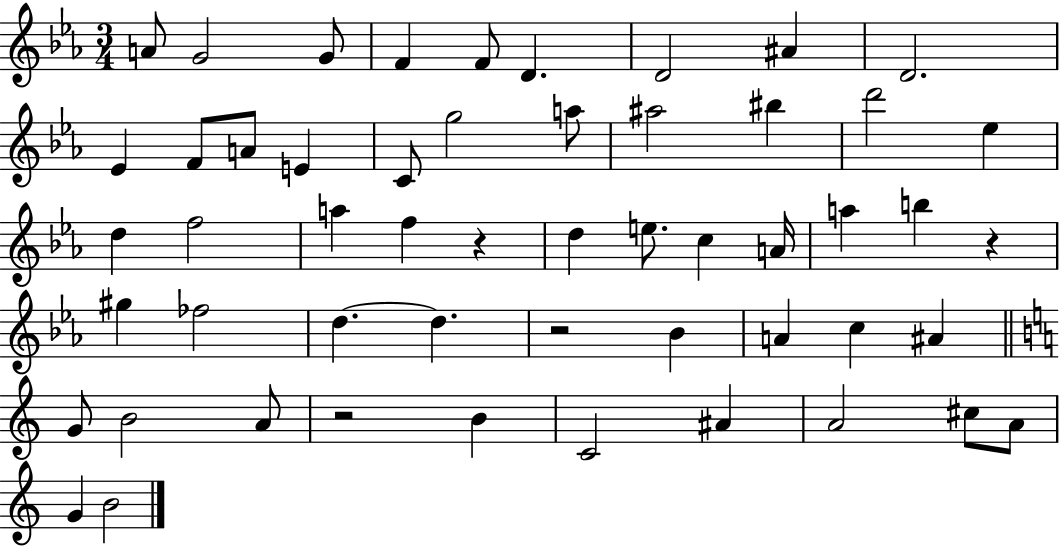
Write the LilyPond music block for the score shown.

{
  \clef treble
  \numericTimeSignature
  \time 3/4
  \key ees \major
  a'8 g'2 g'8 | f'4 f'8 d'4. | d'2 ais'4 | d'2. | \break ees'4 f'8 a'8 e'4 | c'8 g''2 a''8 | ais''2 bis''4 | d'''2 ees''4 | \break d''4 f''2 | a''4 f''4 r4 | d''4 e''8. c''4 a'16 | a''4 b''4 r4 | \break gis''4 fes''2 | d''4.~ d''4. | r2 bes'4 | a'4 c''4 ais'4 | \break \bar "||" \break \key c \major g'8 b'2 a'8 | r2 b'4 | c'2 ais'4 | a'2 cis''8 a'8 | \break g'4 b'2 | \bar "|."
}